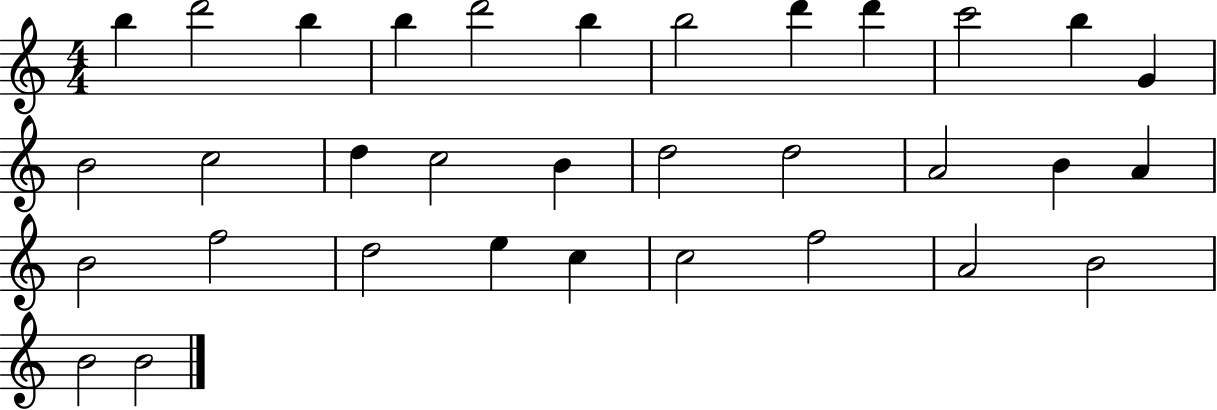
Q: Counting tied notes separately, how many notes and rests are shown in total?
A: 33